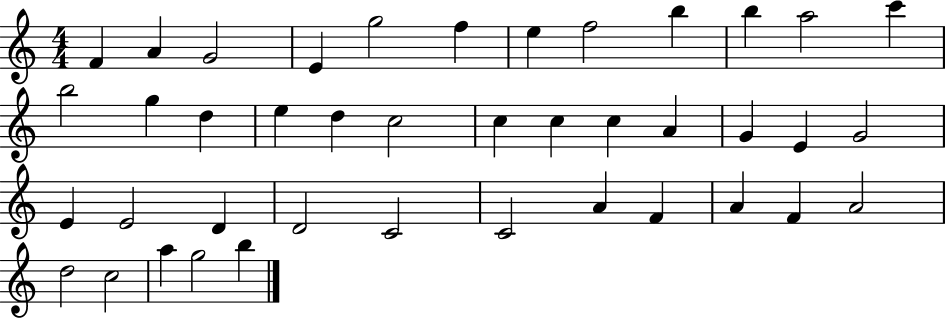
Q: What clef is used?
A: treble